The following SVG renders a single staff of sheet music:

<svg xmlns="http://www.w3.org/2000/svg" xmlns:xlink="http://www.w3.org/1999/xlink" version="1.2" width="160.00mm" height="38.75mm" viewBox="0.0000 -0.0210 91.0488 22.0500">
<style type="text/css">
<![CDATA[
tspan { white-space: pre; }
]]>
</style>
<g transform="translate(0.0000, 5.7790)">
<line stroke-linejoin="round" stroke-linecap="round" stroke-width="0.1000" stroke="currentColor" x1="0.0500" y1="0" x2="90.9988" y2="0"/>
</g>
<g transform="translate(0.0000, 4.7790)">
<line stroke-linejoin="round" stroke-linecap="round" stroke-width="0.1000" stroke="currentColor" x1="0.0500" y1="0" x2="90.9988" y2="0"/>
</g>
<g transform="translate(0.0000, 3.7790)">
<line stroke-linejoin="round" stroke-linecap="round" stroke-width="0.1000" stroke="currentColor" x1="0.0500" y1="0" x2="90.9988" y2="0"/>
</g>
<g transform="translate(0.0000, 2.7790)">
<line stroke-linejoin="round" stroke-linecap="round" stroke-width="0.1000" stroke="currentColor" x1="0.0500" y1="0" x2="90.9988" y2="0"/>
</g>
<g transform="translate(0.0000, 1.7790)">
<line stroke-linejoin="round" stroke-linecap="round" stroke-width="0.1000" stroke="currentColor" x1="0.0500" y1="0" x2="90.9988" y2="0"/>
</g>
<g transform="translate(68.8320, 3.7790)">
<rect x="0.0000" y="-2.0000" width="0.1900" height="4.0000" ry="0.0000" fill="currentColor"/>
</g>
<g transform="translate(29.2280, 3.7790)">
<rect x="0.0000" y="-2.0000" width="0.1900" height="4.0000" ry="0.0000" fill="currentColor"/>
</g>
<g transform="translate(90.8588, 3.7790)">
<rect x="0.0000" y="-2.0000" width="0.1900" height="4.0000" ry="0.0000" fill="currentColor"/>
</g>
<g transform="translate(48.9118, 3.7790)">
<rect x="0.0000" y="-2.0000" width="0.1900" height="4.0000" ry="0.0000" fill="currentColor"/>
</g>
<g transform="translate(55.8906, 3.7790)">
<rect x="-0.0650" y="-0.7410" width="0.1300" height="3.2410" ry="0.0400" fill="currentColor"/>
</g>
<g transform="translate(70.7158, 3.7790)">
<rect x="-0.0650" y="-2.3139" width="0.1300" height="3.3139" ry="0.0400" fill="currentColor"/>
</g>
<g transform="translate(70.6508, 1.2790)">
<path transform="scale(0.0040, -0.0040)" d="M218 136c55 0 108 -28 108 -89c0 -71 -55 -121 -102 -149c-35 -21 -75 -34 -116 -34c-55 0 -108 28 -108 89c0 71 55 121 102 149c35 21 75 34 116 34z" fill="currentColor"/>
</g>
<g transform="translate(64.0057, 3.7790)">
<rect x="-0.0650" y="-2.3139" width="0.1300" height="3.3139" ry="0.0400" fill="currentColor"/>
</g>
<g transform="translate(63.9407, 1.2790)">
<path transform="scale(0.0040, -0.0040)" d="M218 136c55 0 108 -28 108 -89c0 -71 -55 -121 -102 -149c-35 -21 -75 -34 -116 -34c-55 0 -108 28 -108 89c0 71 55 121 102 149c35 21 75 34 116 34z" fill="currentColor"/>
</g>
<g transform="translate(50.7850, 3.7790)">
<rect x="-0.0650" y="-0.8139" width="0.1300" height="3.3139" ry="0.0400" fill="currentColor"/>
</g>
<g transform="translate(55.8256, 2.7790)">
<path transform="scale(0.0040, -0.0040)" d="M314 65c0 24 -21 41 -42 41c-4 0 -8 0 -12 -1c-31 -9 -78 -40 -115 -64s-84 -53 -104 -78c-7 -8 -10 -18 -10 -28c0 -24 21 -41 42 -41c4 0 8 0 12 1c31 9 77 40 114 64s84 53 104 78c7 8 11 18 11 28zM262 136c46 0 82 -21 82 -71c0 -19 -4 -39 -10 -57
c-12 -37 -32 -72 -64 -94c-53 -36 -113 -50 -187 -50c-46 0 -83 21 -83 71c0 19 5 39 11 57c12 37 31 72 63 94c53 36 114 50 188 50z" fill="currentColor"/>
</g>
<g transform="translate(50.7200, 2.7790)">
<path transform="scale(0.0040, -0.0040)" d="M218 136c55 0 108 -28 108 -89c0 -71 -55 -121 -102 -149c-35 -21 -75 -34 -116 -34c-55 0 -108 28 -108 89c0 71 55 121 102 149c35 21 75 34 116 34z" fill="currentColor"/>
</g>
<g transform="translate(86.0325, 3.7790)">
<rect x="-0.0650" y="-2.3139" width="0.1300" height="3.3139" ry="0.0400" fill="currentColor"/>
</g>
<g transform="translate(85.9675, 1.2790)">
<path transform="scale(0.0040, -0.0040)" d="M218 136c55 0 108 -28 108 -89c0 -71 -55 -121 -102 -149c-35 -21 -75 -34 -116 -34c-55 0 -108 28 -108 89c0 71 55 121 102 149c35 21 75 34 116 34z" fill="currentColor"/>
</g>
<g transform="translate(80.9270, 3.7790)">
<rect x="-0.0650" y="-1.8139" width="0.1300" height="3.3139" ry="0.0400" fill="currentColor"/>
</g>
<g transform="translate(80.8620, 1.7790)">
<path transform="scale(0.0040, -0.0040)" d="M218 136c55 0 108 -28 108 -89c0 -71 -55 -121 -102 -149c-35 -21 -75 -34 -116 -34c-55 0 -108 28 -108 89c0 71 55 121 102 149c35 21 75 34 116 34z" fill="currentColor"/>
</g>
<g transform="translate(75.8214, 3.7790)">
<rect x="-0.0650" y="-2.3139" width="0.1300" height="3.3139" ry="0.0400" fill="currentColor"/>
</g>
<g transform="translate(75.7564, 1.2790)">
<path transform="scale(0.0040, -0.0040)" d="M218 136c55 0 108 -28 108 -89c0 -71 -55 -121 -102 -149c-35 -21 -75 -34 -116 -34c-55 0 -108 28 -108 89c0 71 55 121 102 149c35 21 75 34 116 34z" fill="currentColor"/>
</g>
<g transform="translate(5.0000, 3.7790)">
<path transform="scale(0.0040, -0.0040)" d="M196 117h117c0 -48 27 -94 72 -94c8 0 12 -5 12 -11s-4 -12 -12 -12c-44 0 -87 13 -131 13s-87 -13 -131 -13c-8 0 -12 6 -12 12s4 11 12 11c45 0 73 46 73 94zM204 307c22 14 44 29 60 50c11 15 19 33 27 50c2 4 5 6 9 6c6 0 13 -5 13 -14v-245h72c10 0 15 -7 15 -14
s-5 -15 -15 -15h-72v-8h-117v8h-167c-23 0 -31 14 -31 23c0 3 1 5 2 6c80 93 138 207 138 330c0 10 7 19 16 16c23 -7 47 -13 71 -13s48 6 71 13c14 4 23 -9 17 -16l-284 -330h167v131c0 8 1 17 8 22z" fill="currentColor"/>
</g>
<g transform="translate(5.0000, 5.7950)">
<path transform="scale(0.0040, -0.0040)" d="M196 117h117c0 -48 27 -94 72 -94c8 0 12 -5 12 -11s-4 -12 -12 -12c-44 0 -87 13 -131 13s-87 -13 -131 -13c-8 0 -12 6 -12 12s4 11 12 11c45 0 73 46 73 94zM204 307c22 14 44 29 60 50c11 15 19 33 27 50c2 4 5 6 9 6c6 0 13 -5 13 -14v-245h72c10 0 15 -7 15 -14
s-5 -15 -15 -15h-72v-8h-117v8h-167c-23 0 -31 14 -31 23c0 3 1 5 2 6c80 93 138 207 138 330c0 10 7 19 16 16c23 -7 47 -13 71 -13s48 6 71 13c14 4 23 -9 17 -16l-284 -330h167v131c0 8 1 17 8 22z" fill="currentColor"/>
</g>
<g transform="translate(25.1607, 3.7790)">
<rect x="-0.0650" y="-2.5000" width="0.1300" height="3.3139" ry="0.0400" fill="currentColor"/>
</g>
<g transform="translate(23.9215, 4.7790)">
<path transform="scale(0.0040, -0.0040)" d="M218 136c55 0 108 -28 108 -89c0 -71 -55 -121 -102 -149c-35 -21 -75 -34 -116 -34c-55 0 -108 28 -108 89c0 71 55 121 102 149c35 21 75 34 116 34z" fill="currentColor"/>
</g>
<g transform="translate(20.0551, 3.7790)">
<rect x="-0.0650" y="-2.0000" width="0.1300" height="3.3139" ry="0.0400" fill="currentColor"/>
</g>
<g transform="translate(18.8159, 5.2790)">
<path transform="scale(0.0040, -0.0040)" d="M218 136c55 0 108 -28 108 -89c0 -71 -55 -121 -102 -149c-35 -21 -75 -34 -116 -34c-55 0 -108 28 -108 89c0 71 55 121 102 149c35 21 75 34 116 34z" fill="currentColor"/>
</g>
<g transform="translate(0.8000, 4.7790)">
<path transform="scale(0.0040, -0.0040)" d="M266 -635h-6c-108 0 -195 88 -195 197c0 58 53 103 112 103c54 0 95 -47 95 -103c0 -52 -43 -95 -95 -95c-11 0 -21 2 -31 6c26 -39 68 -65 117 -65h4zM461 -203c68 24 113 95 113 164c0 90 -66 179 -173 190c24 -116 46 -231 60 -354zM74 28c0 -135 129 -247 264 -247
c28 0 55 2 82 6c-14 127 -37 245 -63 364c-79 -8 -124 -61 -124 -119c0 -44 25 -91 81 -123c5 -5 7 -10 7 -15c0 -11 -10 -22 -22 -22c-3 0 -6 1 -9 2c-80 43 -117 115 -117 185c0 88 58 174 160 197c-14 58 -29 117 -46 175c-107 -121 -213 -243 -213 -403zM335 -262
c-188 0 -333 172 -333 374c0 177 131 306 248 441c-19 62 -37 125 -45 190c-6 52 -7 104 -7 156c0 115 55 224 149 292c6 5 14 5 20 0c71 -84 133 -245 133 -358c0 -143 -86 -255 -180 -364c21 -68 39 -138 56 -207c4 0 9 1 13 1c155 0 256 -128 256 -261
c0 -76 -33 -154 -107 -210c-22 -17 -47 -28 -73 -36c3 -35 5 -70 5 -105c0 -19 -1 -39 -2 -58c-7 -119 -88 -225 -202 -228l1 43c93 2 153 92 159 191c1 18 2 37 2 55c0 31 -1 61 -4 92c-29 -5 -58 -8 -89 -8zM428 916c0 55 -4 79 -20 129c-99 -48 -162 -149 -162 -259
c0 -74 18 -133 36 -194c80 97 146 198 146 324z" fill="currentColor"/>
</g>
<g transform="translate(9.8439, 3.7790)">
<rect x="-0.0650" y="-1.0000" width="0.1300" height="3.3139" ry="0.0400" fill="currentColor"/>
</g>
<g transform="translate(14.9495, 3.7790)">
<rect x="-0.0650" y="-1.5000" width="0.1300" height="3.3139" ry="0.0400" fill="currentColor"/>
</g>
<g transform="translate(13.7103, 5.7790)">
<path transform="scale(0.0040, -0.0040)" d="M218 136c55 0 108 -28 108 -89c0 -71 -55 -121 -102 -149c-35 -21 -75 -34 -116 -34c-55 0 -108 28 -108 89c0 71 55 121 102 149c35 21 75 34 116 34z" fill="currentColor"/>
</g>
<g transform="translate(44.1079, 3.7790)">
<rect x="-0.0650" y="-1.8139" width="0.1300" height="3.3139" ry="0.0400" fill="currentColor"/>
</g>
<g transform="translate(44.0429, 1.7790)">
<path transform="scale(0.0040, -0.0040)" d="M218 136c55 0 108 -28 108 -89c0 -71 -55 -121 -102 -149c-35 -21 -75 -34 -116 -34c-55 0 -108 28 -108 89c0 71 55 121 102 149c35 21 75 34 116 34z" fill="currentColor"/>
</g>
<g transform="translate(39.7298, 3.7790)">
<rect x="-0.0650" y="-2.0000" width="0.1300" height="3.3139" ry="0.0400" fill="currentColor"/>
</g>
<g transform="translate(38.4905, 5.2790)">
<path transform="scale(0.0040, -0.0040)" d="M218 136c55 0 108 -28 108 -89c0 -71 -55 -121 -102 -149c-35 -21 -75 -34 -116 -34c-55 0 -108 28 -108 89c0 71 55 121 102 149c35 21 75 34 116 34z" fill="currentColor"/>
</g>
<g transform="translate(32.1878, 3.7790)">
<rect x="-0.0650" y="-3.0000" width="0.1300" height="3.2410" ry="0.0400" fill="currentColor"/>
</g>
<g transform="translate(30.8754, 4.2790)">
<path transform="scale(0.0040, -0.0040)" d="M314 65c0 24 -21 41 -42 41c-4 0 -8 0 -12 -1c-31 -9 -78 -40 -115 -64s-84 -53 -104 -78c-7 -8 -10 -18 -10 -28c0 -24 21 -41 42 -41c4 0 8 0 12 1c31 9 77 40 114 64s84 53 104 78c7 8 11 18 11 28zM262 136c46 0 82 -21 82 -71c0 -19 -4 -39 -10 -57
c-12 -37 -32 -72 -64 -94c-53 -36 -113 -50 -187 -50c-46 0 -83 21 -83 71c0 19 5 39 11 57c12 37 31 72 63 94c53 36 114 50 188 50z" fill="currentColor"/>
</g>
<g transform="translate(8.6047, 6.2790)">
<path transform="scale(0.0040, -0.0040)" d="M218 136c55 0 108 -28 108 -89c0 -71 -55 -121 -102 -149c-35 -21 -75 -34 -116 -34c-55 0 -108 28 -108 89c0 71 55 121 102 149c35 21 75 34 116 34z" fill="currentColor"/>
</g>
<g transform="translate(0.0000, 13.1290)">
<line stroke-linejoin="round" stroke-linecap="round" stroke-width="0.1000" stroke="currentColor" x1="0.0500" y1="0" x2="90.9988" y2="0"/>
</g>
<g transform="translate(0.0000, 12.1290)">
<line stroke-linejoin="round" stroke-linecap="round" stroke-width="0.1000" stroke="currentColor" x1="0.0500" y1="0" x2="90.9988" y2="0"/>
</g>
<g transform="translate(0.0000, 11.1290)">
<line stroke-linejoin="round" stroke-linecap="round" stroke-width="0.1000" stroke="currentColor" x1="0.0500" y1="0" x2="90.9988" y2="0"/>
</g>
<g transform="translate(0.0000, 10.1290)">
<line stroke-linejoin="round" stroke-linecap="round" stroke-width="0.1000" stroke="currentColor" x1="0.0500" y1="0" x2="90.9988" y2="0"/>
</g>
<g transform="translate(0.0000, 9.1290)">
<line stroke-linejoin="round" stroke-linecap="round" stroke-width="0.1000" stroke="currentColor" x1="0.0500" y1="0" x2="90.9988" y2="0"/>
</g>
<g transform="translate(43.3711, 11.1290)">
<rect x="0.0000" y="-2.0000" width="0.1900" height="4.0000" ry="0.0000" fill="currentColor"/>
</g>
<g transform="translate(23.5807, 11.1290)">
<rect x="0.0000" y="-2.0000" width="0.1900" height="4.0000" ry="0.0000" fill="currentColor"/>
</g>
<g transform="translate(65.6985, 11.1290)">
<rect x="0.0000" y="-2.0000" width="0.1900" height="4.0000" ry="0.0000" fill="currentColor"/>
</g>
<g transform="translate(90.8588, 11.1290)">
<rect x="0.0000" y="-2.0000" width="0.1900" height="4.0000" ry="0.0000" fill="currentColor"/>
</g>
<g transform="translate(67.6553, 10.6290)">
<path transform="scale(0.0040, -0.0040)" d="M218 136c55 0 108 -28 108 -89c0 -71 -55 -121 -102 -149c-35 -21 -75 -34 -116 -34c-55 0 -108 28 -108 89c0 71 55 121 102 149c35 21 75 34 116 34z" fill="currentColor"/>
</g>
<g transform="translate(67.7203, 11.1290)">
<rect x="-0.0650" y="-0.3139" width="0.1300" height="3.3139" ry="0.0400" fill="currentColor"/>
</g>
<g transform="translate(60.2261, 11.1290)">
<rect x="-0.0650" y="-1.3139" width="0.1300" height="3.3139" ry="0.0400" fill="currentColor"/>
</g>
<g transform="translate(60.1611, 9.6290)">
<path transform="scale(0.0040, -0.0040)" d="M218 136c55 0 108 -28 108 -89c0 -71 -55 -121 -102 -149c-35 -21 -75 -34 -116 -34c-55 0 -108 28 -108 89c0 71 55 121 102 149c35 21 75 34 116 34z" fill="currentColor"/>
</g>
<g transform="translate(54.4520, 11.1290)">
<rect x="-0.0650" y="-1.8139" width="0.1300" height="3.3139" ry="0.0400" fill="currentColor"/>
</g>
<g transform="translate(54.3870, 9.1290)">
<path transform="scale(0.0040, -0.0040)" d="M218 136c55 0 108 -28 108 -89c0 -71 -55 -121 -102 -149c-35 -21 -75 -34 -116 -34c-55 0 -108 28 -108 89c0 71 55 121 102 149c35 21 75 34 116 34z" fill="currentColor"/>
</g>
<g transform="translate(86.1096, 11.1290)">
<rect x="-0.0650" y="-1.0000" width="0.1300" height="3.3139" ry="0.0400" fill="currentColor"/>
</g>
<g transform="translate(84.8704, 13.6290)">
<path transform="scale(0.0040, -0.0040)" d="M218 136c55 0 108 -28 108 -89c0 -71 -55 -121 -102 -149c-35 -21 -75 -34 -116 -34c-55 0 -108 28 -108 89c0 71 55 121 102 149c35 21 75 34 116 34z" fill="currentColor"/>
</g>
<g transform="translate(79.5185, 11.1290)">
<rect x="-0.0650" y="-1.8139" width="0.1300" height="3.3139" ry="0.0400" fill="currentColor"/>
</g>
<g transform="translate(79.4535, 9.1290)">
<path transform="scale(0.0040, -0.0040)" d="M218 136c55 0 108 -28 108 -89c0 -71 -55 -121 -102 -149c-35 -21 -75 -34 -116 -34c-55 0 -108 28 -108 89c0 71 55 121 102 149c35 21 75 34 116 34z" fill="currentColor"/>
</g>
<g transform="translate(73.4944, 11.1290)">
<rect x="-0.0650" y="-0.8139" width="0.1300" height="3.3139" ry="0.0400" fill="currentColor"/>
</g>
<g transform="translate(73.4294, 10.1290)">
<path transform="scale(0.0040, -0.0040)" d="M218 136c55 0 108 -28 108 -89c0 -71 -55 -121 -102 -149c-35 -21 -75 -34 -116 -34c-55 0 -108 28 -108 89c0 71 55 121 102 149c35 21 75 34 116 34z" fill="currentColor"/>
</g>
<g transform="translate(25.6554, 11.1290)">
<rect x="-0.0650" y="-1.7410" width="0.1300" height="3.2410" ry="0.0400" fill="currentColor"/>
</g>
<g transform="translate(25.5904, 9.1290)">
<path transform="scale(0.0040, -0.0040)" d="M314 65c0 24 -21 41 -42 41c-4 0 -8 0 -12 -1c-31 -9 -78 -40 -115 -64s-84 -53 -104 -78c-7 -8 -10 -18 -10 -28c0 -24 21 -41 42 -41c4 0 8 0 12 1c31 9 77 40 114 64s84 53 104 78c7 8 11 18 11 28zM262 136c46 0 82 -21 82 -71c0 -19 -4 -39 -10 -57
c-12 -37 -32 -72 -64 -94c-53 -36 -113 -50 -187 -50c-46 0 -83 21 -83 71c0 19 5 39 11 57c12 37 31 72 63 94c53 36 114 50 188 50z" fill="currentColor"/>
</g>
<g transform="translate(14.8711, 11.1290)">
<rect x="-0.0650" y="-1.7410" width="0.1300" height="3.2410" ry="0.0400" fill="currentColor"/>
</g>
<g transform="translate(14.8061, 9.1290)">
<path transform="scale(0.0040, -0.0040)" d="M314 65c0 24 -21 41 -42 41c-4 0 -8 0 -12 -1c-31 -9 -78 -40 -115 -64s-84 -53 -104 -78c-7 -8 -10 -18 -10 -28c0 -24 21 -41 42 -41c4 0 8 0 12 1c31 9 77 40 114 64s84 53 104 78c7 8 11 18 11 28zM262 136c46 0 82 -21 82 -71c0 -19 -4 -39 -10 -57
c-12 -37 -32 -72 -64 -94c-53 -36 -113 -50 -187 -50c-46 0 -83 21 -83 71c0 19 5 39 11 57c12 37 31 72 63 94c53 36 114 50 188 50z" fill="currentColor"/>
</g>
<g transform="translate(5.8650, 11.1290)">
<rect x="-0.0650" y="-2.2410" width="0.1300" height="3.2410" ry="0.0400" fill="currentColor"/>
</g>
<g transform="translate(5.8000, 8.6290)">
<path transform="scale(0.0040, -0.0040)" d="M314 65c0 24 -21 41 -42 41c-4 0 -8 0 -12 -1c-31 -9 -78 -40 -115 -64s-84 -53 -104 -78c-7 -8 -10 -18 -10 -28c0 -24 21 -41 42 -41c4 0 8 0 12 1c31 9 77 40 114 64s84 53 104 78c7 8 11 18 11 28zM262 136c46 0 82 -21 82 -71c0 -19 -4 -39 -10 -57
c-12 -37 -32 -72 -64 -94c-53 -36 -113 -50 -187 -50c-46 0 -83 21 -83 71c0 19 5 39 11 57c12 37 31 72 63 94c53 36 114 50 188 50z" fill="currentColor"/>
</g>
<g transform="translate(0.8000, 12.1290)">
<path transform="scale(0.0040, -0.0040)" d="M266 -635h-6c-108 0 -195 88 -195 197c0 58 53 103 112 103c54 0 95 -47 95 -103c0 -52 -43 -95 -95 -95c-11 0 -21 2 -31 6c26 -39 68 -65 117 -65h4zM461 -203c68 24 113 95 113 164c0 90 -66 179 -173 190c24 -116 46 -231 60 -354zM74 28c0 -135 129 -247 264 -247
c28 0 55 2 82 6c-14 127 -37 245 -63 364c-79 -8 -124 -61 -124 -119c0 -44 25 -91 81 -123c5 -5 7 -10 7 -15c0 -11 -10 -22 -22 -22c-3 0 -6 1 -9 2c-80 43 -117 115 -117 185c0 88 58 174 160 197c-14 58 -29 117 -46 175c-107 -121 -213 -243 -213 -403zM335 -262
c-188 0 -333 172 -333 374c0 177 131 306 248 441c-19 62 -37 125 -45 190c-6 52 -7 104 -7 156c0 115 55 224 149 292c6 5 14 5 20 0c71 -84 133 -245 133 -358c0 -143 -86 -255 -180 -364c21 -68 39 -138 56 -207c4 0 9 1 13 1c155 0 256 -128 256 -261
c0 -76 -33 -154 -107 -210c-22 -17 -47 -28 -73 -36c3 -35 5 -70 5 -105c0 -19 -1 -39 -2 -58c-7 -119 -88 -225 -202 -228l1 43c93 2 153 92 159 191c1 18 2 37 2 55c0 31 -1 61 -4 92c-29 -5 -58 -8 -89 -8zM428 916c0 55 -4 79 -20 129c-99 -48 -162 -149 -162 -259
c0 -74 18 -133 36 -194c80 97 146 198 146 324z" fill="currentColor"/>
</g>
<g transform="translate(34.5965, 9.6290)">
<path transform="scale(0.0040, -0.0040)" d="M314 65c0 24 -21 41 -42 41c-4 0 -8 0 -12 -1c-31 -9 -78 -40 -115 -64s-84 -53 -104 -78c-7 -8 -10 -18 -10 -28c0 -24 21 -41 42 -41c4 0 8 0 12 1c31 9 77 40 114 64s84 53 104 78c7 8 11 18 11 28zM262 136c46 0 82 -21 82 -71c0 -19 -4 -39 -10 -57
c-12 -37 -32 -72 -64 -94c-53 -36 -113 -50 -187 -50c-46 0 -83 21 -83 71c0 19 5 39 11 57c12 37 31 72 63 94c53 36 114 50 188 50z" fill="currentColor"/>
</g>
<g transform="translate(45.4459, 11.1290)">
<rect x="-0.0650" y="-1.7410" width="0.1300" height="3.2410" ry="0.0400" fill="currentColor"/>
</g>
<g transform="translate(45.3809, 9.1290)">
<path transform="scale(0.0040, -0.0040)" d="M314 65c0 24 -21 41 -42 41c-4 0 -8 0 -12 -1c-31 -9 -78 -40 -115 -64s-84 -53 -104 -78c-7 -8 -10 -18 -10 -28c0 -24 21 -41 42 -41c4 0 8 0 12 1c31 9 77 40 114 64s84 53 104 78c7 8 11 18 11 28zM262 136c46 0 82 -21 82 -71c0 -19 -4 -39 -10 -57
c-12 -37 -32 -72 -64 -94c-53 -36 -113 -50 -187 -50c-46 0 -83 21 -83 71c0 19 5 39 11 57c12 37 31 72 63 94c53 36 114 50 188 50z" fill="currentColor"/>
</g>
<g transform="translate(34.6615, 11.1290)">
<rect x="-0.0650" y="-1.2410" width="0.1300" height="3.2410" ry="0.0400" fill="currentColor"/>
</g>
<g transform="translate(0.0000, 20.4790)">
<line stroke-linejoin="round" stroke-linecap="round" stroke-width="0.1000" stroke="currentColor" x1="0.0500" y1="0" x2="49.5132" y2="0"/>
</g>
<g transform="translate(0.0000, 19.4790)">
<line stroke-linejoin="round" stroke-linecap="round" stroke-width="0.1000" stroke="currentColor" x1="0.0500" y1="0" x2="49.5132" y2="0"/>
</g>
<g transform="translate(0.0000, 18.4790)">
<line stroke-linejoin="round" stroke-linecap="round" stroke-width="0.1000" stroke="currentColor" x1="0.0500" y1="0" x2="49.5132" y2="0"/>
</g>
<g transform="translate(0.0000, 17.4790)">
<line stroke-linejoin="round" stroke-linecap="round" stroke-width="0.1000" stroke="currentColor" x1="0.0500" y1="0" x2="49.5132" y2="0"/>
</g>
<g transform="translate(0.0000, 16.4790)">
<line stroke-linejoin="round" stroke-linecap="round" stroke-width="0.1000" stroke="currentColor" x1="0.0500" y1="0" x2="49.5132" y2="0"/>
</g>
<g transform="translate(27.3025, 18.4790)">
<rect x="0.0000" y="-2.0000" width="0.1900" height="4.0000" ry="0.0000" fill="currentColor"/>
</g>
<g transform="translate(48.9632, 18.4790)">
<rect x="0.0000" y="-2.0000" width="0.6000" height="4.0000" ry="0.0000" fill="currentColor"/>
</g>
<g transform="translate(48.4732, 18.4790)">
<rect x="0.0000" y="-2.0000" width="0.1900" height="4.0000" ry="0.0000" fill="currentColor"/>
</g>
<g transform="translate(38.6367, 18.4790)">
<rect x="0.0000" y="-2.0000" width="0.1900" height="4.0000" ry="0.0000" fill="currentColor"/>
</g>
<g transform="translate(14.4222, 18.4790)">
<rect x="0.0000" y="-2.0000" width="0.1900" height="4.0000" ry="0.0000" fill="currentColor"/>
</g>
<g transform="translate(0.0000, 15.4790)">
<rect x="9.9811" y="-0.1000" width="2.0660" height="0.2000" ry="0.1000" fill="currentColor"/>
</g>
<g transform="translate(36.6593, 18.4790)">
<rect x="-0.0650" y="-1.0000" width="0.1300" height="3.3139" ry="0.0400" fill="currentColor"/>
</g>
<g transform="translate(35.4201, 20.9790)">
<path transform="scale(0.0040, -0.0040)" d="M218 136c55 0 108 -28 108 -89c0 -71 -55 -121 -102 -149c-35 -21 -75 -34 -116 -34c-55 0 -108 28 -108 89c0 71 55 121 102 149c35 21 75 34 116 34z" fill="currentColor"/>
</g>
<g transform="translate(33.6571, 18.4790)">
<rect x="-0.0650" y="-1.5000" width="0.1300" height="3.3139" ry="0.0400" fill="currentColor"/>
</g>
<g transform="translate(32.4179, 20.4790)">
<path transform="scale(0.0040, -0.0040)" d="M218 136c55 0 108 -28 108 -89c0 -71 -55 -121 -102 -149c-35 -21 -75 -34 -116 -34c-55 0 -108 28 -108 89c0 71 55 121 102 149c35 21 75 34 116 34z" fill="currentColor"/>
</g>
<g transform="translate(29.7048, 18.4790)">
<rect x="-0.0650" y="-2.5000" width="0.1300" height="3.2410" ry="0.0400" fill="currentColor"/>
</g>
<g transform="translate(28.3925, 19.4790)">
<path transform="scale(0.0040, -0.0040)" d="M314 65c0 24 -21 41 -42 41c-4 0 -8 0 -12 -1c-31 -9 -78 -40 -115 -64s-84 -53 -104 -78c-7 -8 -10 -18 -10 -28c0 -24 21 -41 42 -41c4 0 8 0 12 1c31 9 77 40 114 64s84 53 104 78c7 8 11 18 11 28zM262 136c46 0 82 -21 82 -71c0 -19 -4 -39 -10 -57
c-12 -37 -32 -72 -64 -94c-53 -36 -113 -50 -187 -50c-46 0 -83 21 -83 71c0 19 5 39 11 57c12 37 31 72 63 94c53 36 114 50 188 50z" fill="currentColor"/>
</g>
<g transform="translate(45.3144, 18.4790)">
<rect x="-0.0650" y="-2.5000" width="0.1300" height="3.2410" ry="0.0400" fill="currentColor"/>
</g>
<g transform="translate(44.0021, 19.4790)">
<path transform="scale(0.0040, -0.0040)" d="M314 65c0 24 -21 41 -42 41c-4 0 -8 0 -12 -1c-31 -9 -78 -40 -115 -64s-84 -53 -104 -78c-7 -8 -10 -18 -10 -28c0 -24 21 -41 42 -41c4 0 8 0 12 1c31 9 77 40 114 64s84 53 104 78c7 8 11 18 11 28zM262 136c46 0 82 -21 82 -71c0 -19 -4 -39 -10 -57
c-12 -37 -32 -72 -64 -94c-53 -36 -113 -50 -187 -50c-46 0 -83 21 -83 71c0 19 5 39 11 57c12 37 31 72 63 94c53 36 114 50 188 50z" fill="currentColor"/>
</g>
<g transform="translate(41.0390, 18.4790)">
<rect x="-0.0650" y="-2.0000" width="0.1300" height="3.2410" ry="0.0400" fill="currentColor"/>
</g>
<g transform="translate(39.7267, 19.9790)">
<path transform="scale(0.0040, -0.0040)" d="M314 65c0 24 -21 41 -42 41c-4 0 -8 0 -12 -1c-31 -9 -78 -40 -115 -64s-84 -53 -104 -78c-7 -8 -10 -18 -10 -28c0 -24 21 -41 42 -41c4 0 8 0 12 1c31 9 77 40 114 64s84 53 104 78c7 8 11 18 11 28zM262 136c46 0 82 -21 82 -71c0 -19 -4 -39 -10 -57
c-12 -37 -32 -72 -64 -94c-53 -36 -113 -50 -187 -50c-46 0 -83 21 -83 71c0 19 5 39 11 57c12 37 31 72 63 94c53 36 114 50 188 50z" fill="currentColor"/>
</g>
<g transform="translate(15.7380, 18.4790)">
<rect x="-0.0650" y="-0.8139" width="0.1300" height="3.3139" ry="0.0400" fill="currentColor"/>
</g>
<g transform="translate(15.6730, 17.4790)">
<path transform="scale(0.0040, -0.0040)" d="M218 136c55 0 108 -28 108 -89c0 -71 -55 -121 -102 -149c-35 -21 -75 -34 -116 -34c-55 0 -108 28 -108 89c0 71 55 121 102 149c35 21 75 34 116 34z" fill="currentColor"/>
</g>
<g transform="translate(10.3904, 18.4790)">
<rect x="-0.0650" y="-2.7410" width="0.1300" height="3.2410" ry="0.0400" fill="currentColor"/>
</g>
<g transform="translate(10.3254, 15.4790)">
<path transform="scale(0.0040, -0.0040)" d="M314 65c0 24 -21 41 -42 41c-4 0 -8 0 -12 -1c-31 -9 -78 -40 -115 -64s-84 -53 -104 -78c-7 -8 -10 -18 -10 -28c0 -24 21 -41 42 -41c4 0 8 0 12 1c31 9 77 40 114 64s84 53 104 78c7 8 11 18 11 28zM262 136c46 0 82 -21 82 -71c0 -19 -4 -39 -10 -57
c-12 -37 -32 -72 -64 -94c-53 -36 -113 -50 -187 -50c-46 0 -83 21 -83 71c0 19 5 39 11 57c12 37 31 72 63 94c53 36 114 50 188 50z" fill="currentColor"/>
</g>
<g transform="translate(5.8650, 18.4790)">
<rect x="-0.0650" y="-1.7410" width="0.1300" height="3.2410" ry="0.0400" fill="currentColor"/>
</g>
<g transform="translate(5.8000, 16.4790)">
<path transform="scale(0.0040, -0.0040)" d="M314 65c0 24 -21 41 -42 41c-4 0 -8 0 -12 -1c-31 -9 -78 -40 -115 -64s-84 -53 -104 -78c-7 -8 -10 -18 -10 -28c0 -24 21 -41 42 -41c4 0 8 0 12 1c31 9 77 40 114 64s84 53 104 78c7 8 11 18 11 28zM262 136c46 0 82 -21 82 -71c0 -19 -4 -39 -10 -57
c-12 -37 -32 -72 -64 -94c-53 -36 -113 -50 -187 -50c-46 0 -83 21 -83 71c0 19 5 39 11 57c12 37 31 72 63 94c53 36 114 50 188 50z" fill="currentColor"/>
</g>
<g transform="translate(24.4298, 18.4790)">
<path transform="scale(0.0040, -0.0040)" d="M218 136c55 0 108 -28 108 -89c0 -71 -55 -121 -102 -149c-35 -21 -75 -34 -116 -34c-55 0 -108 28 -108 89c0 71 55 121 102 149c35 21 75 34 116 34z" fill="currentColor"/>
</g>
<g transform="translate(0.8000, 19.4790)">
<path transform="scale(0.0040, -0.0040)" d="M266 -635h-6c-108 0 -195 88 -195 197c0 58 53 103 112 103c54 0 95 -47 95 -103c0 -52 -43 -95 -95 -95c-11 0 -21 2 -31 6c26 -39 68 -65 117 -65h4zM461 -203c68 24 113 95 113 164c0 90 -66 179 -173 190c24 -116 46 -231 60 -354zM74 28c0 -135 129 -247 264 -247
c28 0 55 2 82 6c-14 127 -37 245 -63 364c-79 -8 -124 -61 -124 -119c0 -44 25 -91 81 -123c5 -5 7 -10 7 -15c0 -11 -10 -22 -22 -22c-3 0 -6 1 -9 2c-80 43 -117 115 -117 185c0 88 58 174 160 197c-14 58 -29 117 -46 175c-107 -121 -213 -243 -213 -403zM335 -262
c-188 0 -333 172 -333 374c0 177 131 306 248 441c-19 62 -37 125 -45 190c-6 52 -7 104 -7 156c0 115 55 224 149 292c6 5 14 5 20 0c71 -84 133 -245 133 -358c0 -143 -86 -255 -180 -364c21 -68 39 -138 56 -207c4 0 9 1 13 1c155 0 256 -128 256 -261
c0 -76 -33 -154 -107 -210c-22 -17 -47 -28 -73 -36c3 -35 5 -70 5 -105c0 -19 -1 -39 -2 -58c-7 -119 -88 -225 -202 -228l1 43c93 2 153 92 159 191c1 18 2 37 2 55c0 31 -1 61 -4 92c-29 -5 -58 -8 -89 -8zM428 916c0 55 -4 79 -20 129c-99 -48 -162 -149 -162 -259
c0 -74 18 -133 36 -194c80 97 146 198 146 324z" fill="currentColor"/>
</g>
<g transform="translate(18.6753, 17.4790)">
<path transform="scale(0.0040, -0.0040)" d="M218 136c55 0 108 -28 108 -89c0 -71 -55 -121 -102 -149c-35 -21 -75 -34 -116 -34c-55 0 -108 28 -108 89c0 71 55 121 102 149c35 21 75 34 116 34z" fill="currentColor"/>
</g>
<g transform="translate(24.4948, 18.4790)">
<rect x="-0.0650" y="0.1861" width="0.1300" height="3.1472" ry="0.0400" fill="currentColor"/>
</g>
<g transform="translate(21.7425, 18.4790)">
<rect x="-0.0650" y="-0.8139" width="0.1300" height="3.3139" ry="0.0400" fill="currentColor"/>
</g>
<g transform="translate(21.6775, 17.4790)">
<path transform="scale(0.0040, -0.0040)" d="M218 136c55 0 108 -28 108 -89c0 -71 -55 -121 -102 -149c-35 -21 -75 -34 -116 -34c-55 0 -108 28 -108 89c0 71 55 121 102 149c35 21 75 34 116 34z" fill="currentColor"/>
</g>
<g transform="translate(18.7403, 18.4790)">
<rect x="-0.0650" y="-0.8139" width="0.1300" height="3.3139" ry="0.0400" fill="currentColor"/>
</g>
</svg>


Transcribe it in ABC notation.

X:1
T:
M:4/4
L:1/8
K:C
D2 E2 F2 G2 | A4 F2 f2 | d2 d4 g2 | g2 g2 f2 g2 |
g4 f4 | f4 e4 | f4 f2 e2 | c2 d2 f2 D2 |
f4 a4 | d2 d2 d2 B2 | G4 E2 D2 | F4 G4 |]